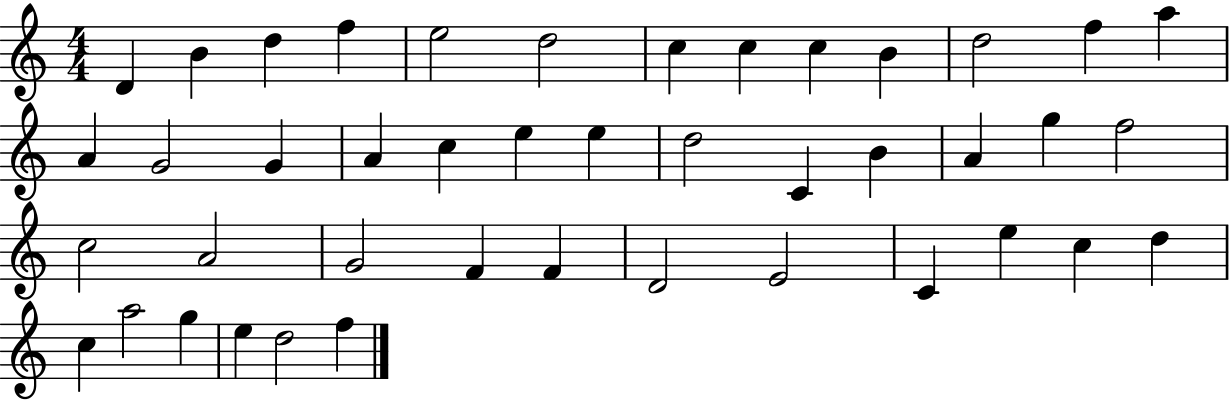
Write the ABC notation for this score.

X:1
T:
M:4/4
L:1/8
K:C
D2 B2 d2 f2 | e4 d4 | c2 c2 c2 B2 | d4 f2 a2 |
A2 G4 G2 | A2 c2 e2 e2 | d4 C2 B2 | A2 g2 f4 |
c4 A4 | G4 F2 F2 | D4 E4 | C2 e2 c2 d2 |
c2 a4 g2 | e2 d4 f2 |]